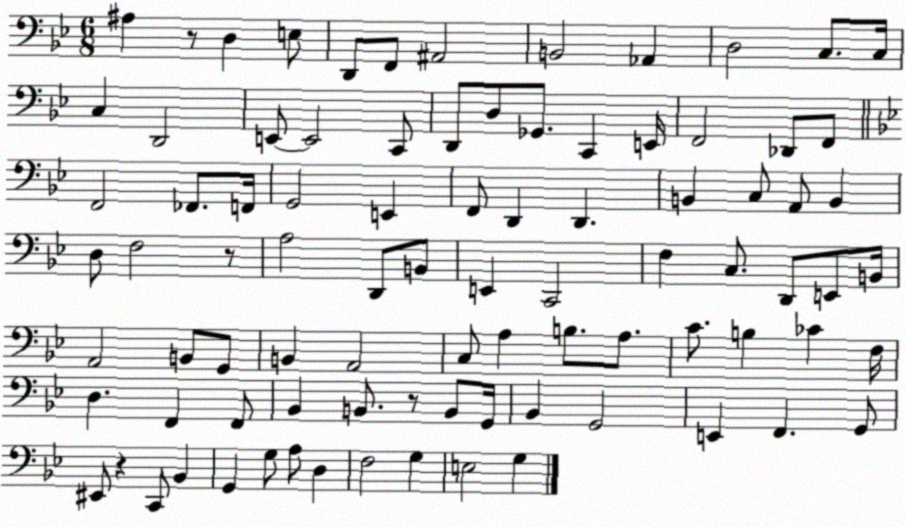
X:1
T:
M:6/8
L:1/8
K:Bb clef=bass
^A,2 z D,2 =E, | D,, F,, ^A,,4 | =B,,4 _A,,2 | D,4 C,3/2 C,/2 |
C,2 D,,4 | =E,,- =E,,4 C,, | D,, D, _G,,3/2 C,,2 =E,,/2 | F,,4 _D,, F,, ||
K:Gm clef=bass
F,,4 _F,,3/2 =F,,/2 | G,,4 =E,,2 | F,, D,,2 D,,3 | =B,,2 C, A,, =B,,2 |
D, F,4 z | A,4 D,, =B,, | =E,,2 C,,4 | F,2 C,3/2 D,, =E,, =B,,/2 |
A,,4 =B,, G,, | =B,,2 A,,4 | C, A,2 =B,3/2 A,3/2 | C3/2 =B,2 _C2 F,/2 |
D,3 F,,2 F,, | B,,2 =B,,3/2 z =B,, G,,/2 | B,,2 G,,4 | =E,,2 F,,3 G,, |
^E,, z2 C,, B,,2 | G,,2 G, A, D,2 | F,4 G,2 | =E,4 G,2 |]